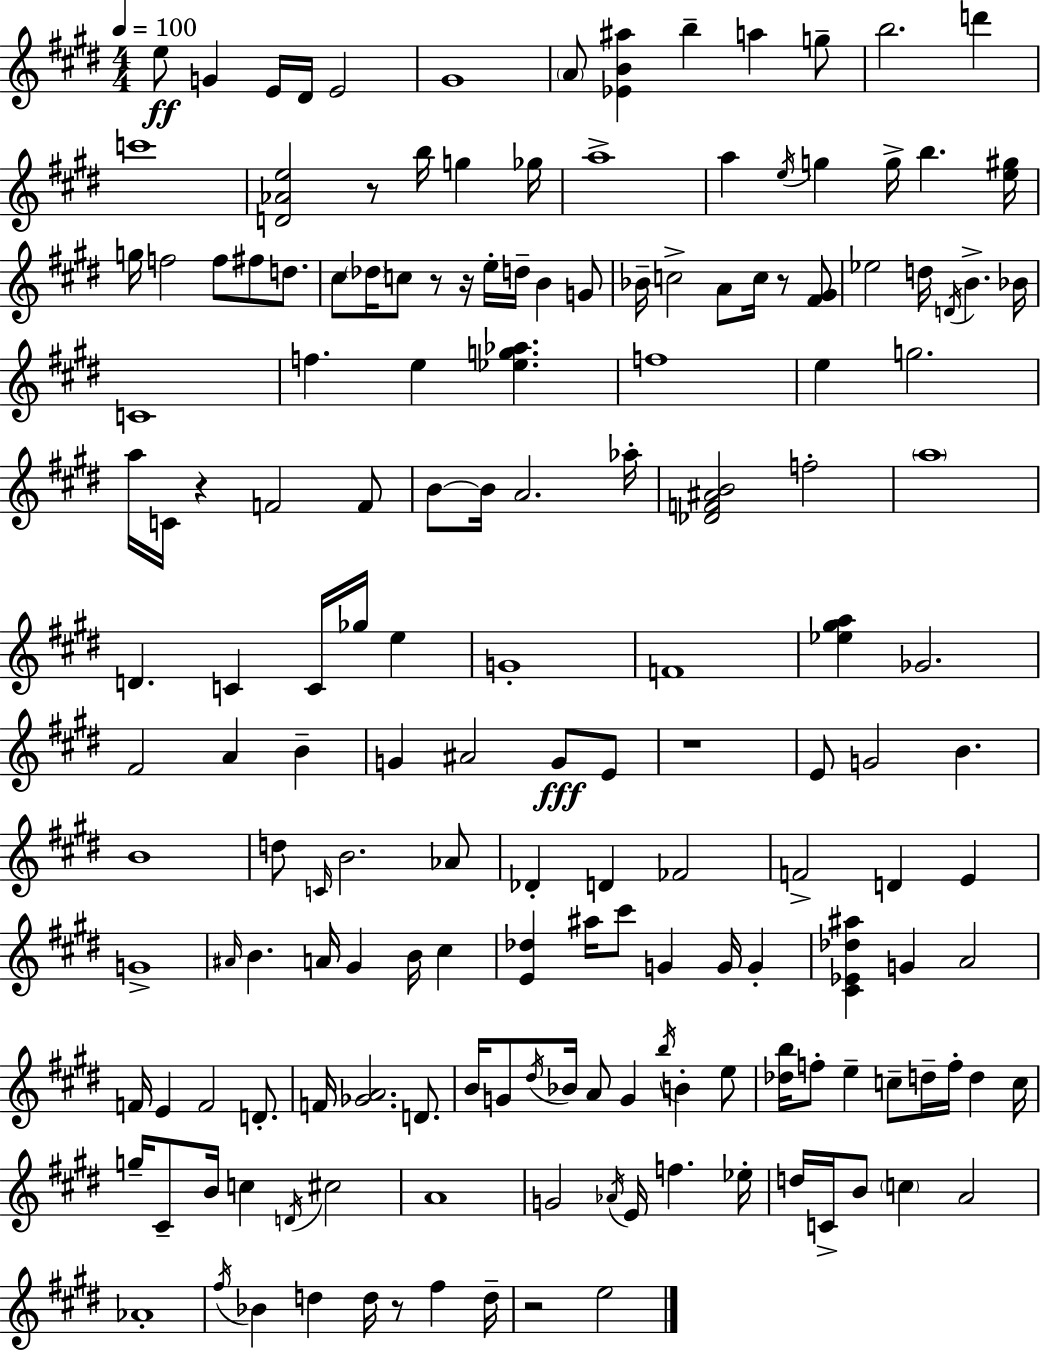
E5/e G4/q E4/s D#4/s E4/h G#4/w A4/e [Eb4,B4,A#5]/q B5/q A5/q G5/e B5/h. D6/q C6/w [D4,Ab4,E5]/h R/e B5/s G5/q Gb5/s A5/w A5/q {E5/s} G5/q G5/s B5/q. [E5,G#5]/s G5/s F5/h F5/e F#5/e D5/e. C#5/e Db5/s C5/e R/e R/s E5/s D5/s B4/q G4/e Bb4/s C5/h A4/e C5/s R/e [F#4,G#4]/e Eb5/h D5/s {D4/s} B4/q. Bb4/s C4/w F5/q. E5/q [Eb5,G5,Ab5]/q. F5/w E5/q G5/h. A5/s C4/s R/q F4/h F4/e B4/e B4/s A4/h. Ab5/s [Db4,F4,A#4,B4]/h F5/h A5/w D4/q. C4/q C4/s Gb5/s E5/q G4/w F4/w [Eb5,G#5,A5]/q Gb4/h. F#4/h A4/q B4/q G4/q A#4/h G4/e E4/e R/w E4/e G4/h B4/q. B4/w D5/e {C4/s} B4/h. Ab4/e Db4/q D4/q Fb4/h F4/h D4/q E4/q G4/w {A#4/s} B4/q. A4/s G#4/q B4/s C#5/q [E4,Db5]/q A#5/s C#6/e G4/q G4/s G4/q [C#4,Eb4,Db5,A#5]/q G4/q A4/h F4/s E4/q F4/h D4/e. F4/s [Gb4,A4]/h. D4/e. B4/s G4/e {D#5/s} Bb4/s A4/e G4/q {B5/s} B4/q E5/e [Db5,B5]/s F5/e E5/q C5/e D5/s F5/s D5/q C5/s G5/s C#4/e B4/s C5/q {D4/s} C#5/h A4/w G4/h {Ab4/s} E4/s F5/q. Eb5/s D5/s C4/s B4/e C5/q A4/h Ab4/w {F#5/s} Bb4/q D5/q D5/s R/e F#5/q D5/s R/h E5/h